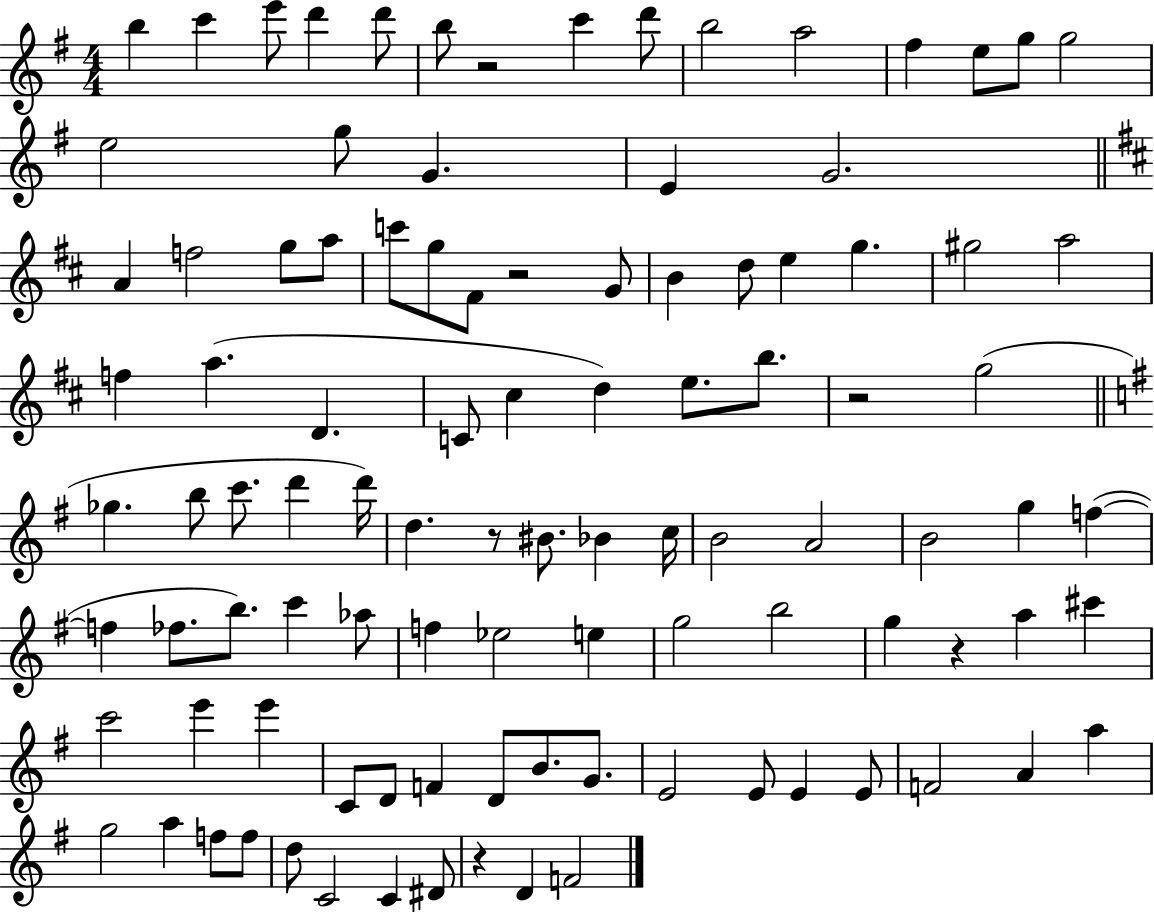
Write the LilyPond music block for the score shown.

{
  \clef treble
  \numericTimeSignature
  \time 4/4
  \key g \major
  b''4 c'''4 e'''8 d'''4 d'''8 | b''8 r2 c'''4 d'''8 | b''2 a''2 | fis''4 e''8 g''8 g''2 | \break e''2 g''8 g'4. | e'4 g'2. | \bar "||" \break \key b \minor a'4 f''2 g''8 a''8 | c'''8 g''8 fis'8 r2 g'8 | b'4 d''8 e''4 g''4. | gis''2 a''2 | \break f''4 a''4.( d'4. | c'8 cis''4 d''4) e''8. b''8. | r2 g''2( | \bar "||" \break \key g \major ges''4. b''8 c'''8. d'''4 d'''16) | d''4. r8 bis'8. bes'4 c''16 | b'2 a'2 | b'2 g''4 f''4~( | \break f''4 fes''8. b''8.) c'''4 aes''8 | f''4 ees''2 e''4 | g''2 b''2 | g''4 r4 a''4 cis'''4 | \break c'''2 e'''4 e'''4 | c'8 d'8 f'4 d'8 b'8. g'8. | e'2 e'8 e'4 e'8 | f'2 a'4 a''4 | \break g''2 a''4 f''8 f''8 | d''8 c'2 c'4 dis'8 | r4 d'4 f'2 | \bar "|."
}